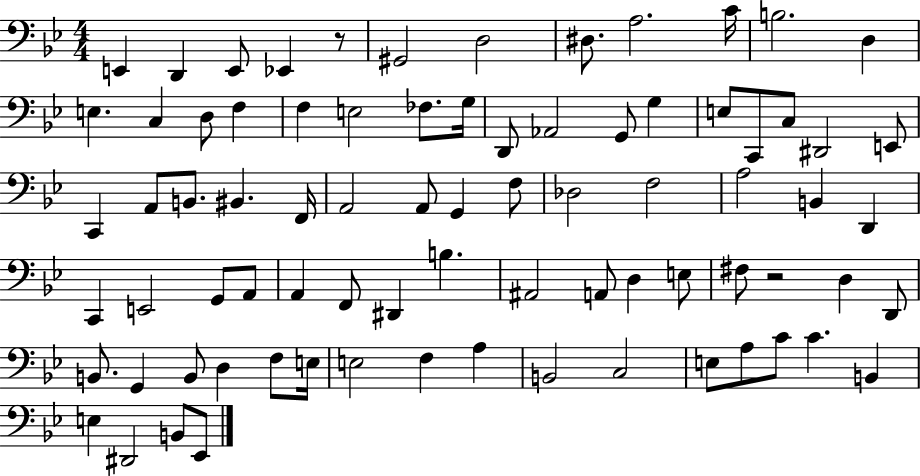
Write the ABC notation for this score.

X:1
T:
M:4/4
L:1/8
K:Bb clef=bass
=E,,2 D,,2 =E,, _E,,2 z | ^G,,4 D,4 | ^D,3/2 A,6 C/2 | =B,6 D,2 |
=E,3 C,2 D, F,2 | F,2 =E,4 _F,3/2 G,/2 | D,, _A,,4 G,, G,2 | =E, C,, C, ^D,,4 =E,, |
C,,2 A,, =B,,3/2 ^B,,3 F,,/2 | A,,4 A,, G,,2 F, | _D,4 F,4 | A,4 =B,,2 D,,2 |
C,,2 =E,,4 G,, A,, | A,,2 F,, ^D,,2 =B,3 | ^A,,4 =A,, D,2 =E, | ^F, z4 D,2 D,, |
=B,,3/2 G,,2 =B,, D,2 F, =E,/2 | =E,4 F,2 A,2 | =B,,4 C,4 | =E, A, C C3 =B,,2 |
=E,2 ^D,,4 =B,, _E,, |]